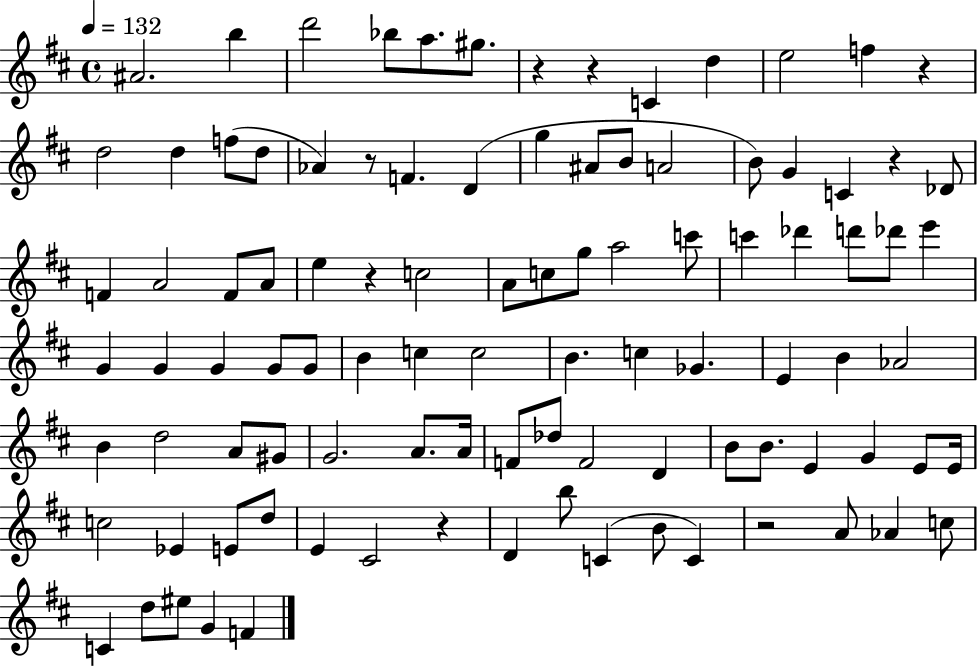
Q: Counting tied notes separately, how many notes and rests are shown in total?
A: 99